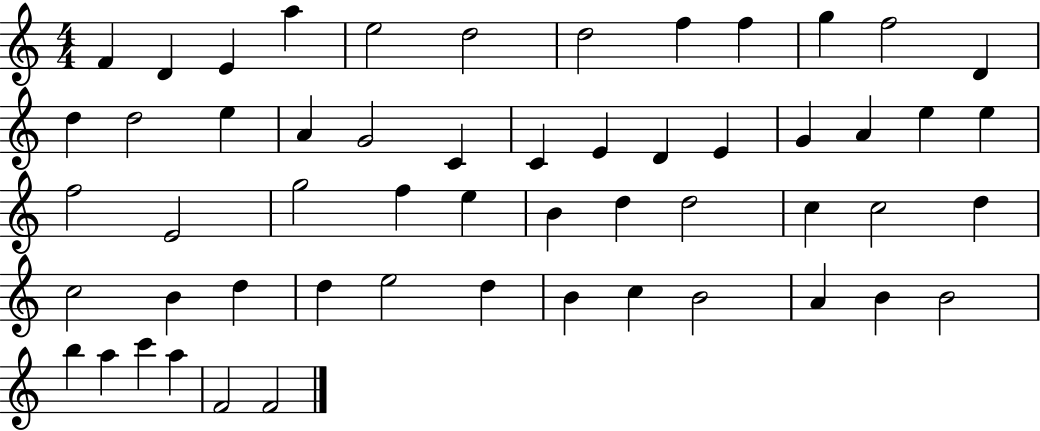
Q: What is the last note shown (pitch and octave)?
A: F4